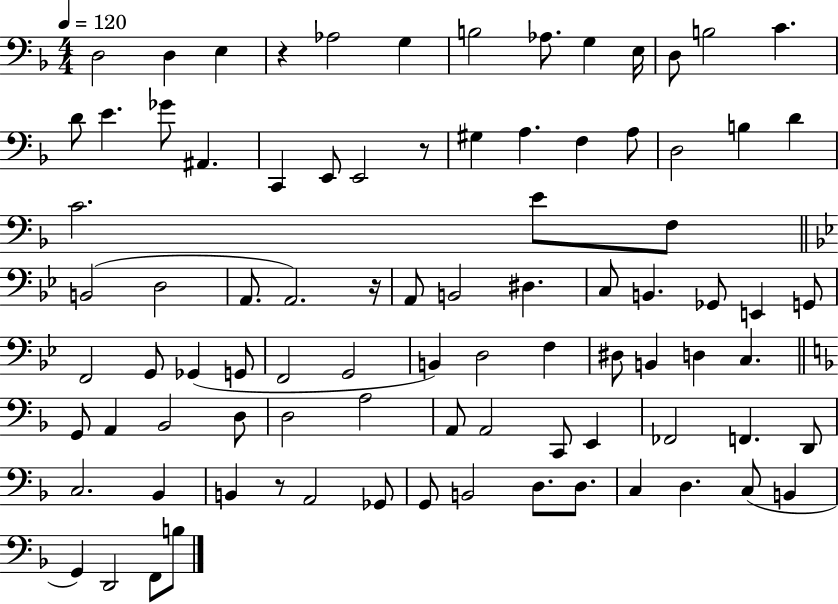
{
  \clef bass
  \numericTimeSignature
  \time 4/4
  \key f \major
  \tempo 4 = 120
  d2 d4 e4 | r4 aes2 g4 | b2 aes8. g4 e16 | d8 b2 c'4. | \break d'8 e'4. ges'8 ais,4. | c,4 e,8 e,2 r8 | gis4 a4. f4 a8 | d2 b4 d'4 | \break c'2. e'8 f8 | \bar "||" \break \key bes \major b,2( d2 | a,8. a,2.) r16 | a,8 b,2 dis4. | c8 b,4. ges,8 e,4 g,8 | \break f,2 g,8 ges,4( g,8 | f,2 g,2 | b,4) d2 f4 | dis8 b,4 d4 c4. | \break \bar "||" \break \key f \major g,8 a,4 bes,2 d8 | d2 a2 | a,8 a,2 c,8 e,4 | fes,2 f,4. d,8 | \break c2. bes,4 | b,4 r8 a,2 ges,8 | g,8 b,2 d8. d8. | c4 d4. c8( b,4 | \break g,4) d,2 f,8 b8 | \bar "|."
}